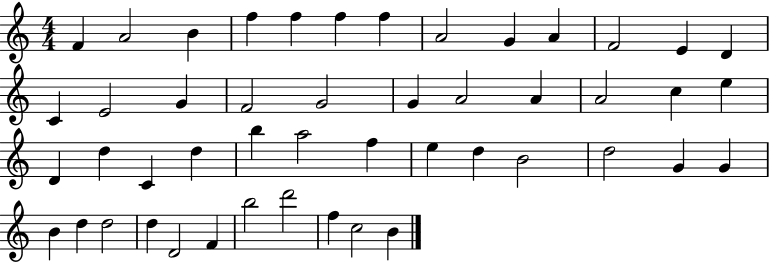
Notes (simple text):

F4/q A4/h B4/q F5/q F5/q F5/q F5/q A4/h G4/q A4/q F4/h E4/q D4/q C4/q E4/h G4/q F4/h G4/h G4/q A4/h A4/q A4/h C5/q E5/q D4/q D5/q C4/q D5/q B5/q A5/h F5/q E5/q D5/q B4/h D5/h G4/q G4/q B4/q D5/q D5/h D5/q D4/h F4/q B5/h D6/h F5/q C5/h B4/q